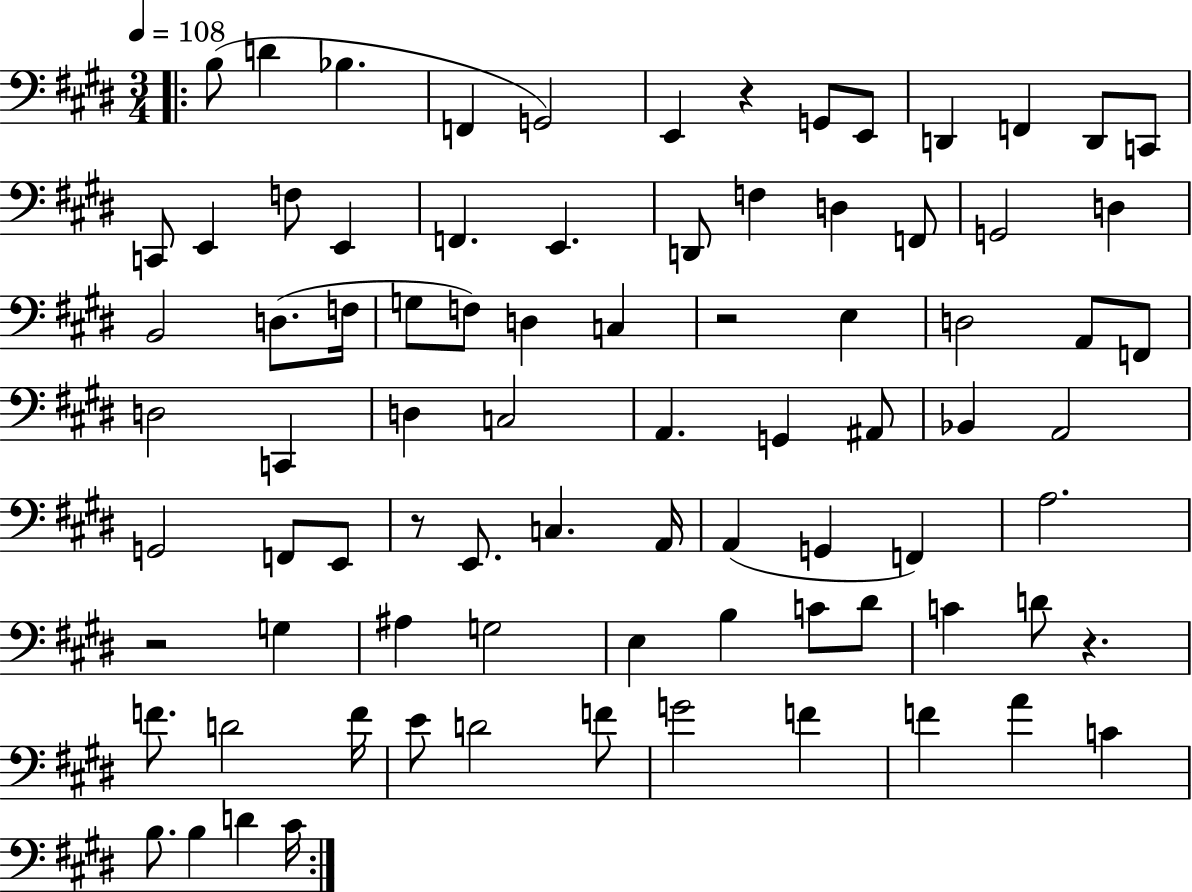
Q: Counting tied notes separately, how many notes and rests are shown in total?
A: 83